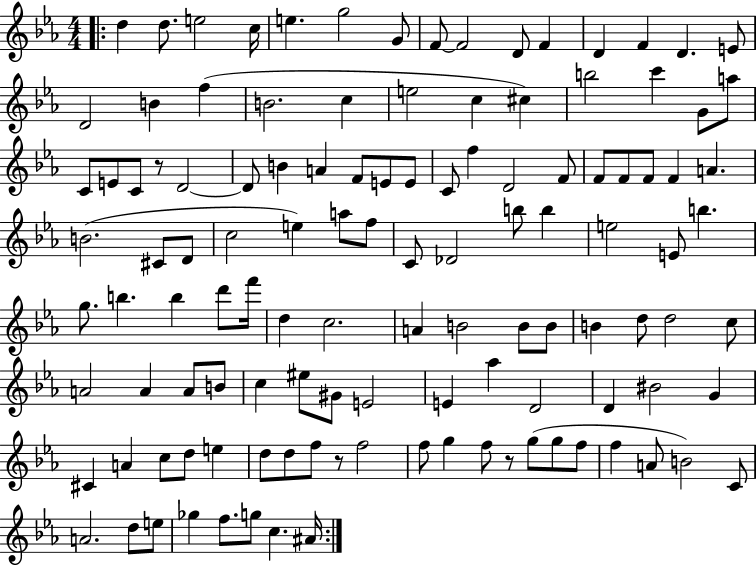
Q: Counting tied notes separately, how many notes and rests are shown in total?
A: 119